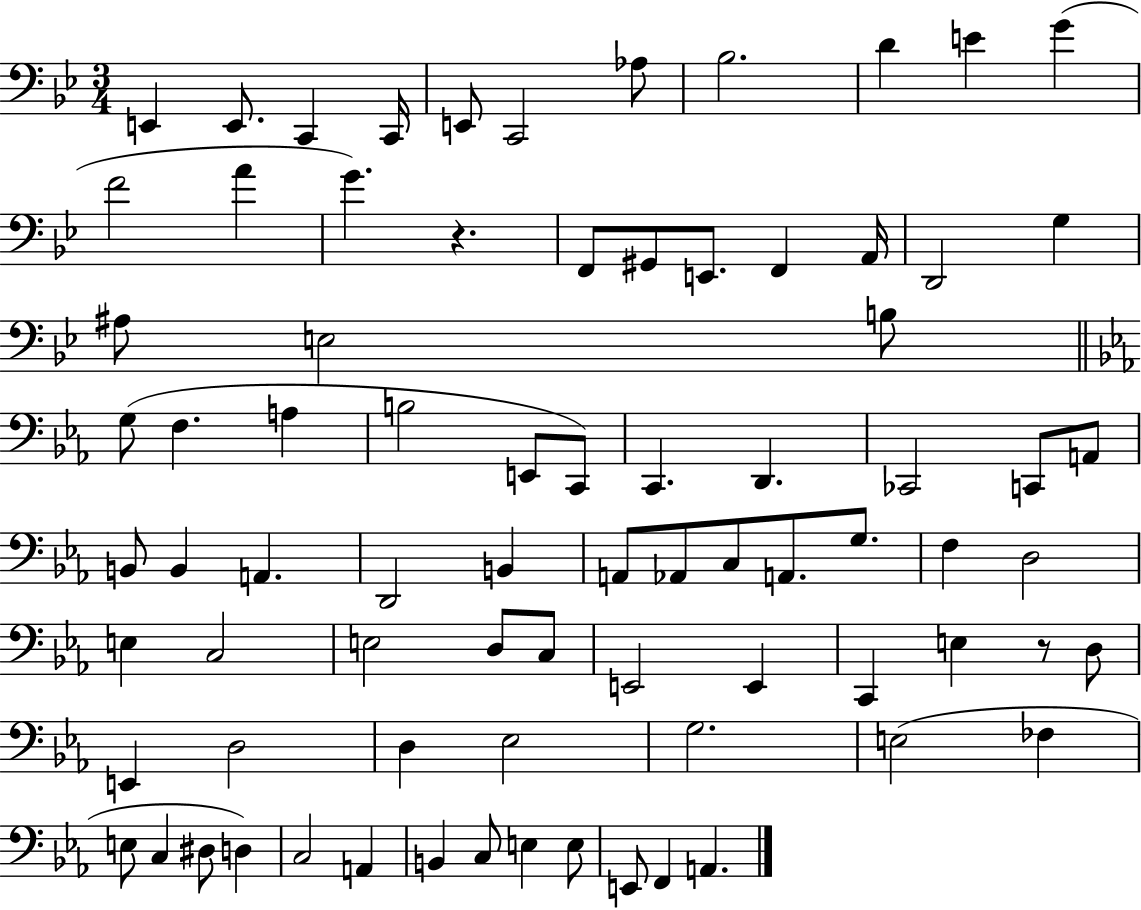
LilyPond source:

{
  \clef bass
  \numericTimeSignature
  \time 3/4
  \key bes \major
  e,4 e,8. c,4 c,16 | e,8 c,2 aes8 | bes2. | d'4 e'4 g'4( | \break f'2 a'4 | g'4.) r4. | f,8 gis,8 e,8. f,4 a,16 | d,2 g4 | \break ais8 e2 b8 | \bar "||" \break \key c \minor g8( f4. a4 | b2 e,8 c,8) | c,4. d,4. | ces,2 c,8 a,8 | \break b,8 b,4 a,4. | d,2 b,4 | a,8 aes,8 c8 a,8. g8. | f4 d2 | \break e4 c2 | e2 d8 c8 | e,2 e,4 | c,4 e4 r8 d8 | \break e,4 d2 | d4 ees2 | g2. | e2( fes4 | \break e8 c4 dis8 d4) | c2 a,4 | b,4 c8 e4 e8 | e,8 f,4 a,4. | \break \bar "|."
}